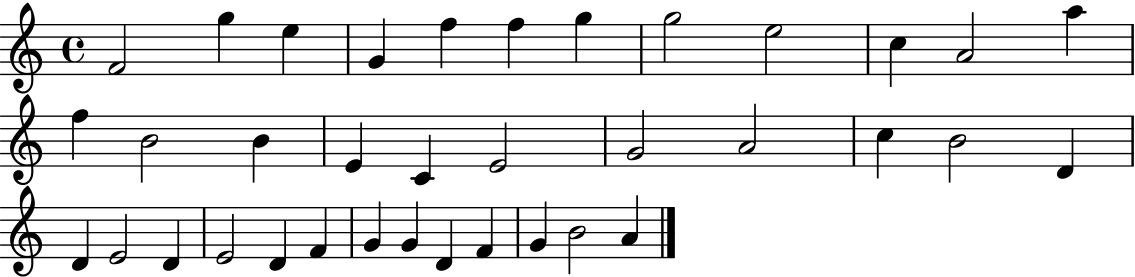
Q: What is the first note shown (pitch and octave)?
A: F4